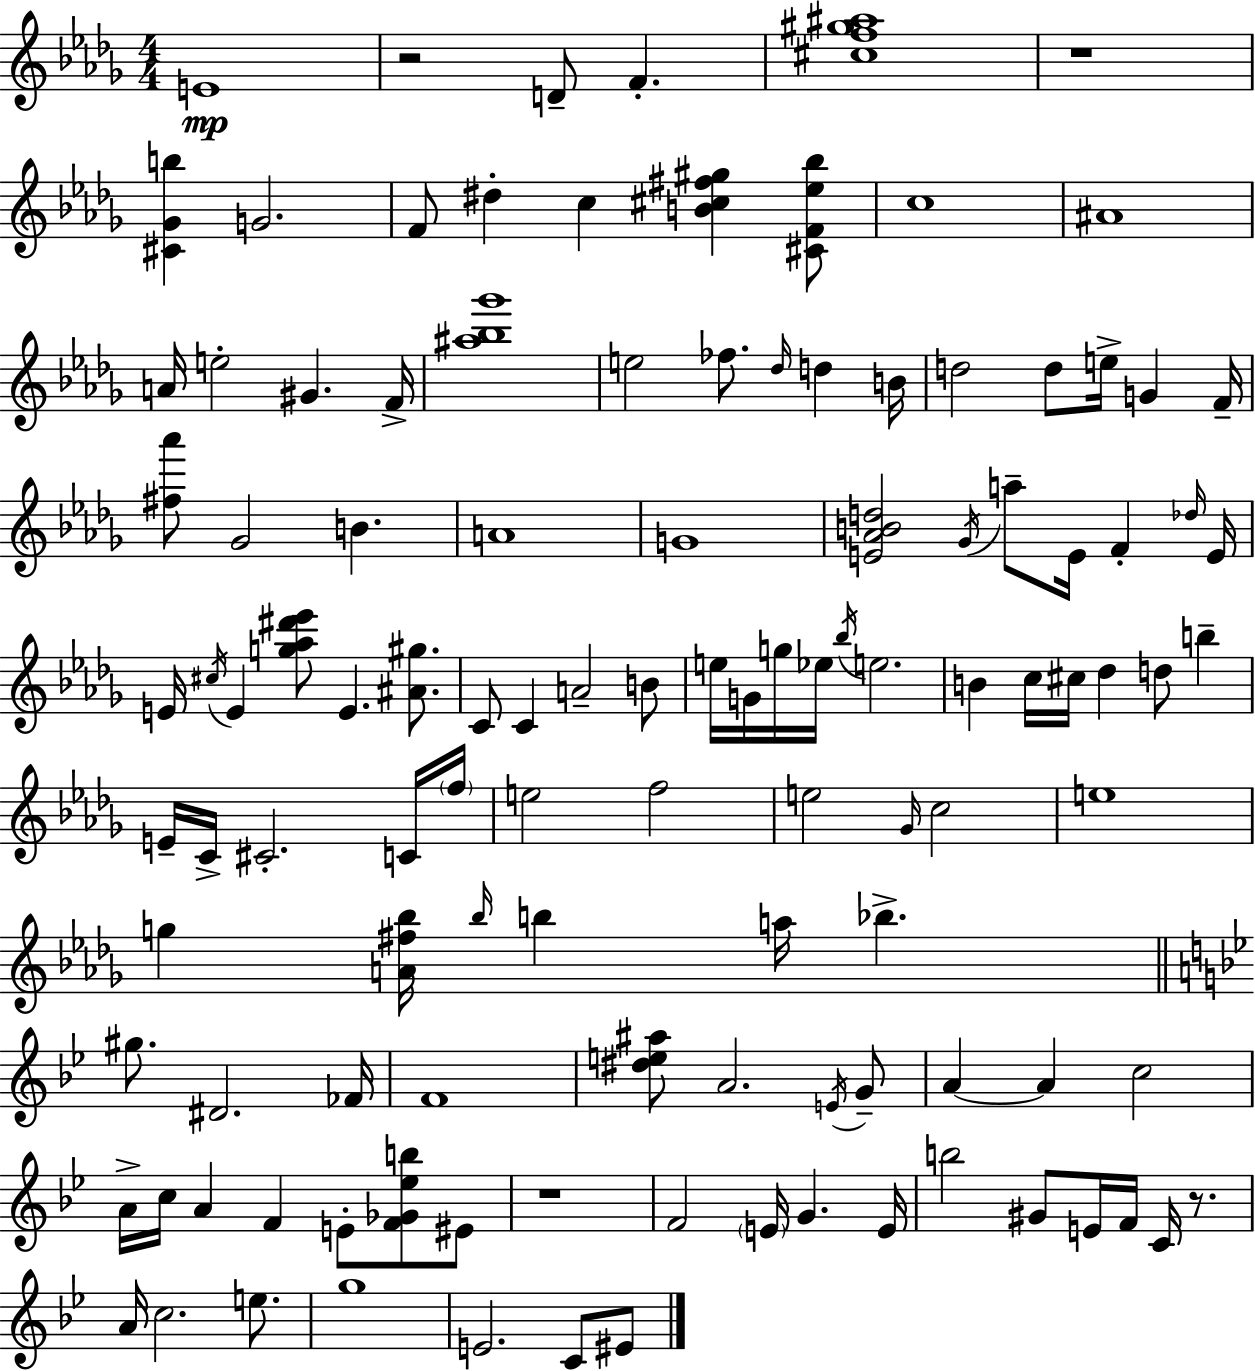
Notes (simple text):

E4/w R/h D4/e F4/q. [C#5,F5,G#5,A#5]/w R/w [C#4,Gb4,B5]/q G4/h. F4/e D#5/q C5/q [B4,C#5,F#5,G#5]/q [C#4,F4,Eb5,Bb5]/e C5/w A#4/w A4/s E5/h G#4/q. F4/s [A#5,Bb5,Gb6]/w E5/h Fb5/e. {Db5/s} D5/q B4/s D5/h D5/e E5/s G4/q F4/s [F#5,Ab6]/e Gb4/h B4/q. A4/w G4/w [E4,Ab4,B4,D5]/h {Gb4/s} A5/e E4/s F4/q {Db5/s} E4/s E4/s {C#5/s} E4/q [G5,Ab5,D#6,Eb6]/e E4/q. [A#4,G#5]/e. C4/e C4/q A4/h B4/e E5/s G4/s G5/s Eb5/s {Bb5/s} E5/h. B4/q C5/s C#5/s Db5/q D5/e B5/q E4/s C4/s C#4/h. C4/s F5/s E5/h F5/h E5/h {Gb4/s} C5/h E5/w G5/q [A4,F#5,Bb5]/s {Bb5/s} B5/q A5/s Bb5/q. G#5/e. D#4/h. Fb4/s F4/w [D#5,E5,A#5]/e A4/h. {E4/s} G4/e A4/q A4/q C5/h A4/s C5/s A4/q F4/q E4/e [F4,Gb4,Eb5,B5]/e E#4/e R/w F4/h E4/s G4/q. E4/s B5/h G#4/e E4/s F4/s C4/s R/e. A4/s C5/h. E5/e. G5/w E4/h. C4/e E#4/e